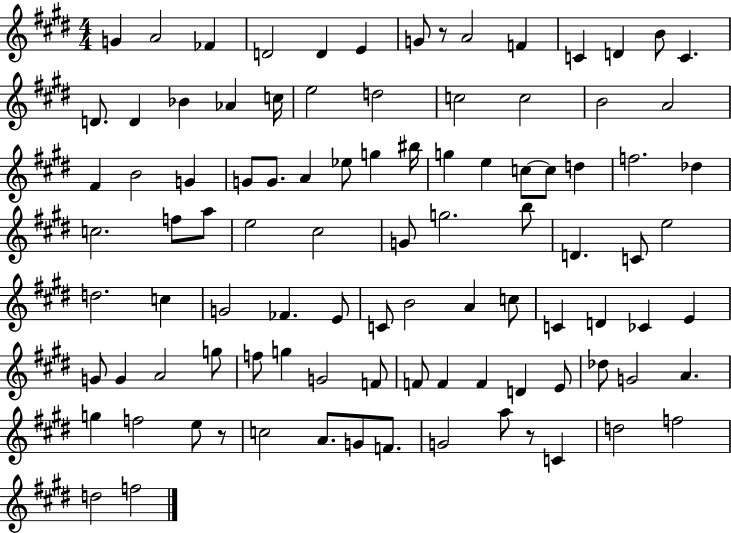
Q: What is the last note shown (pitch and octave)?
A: F5